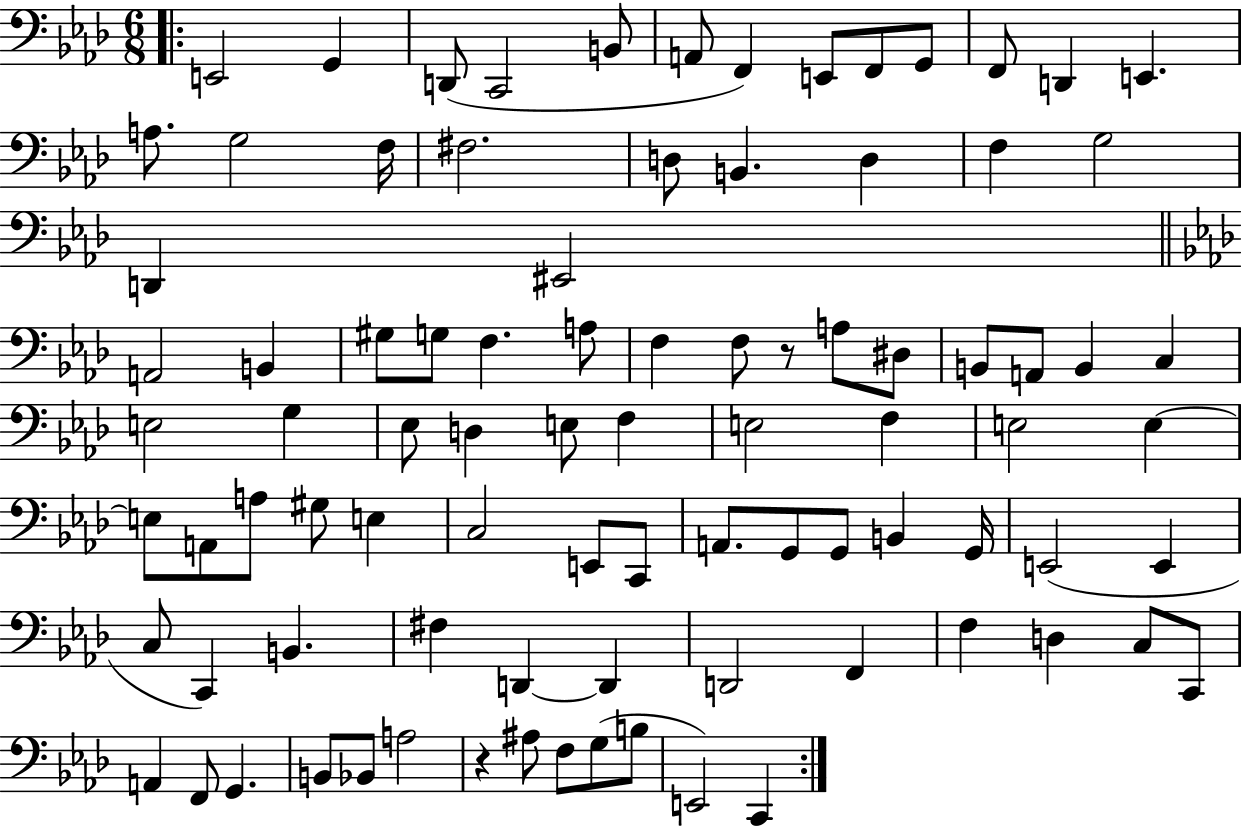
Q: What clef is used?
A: bass